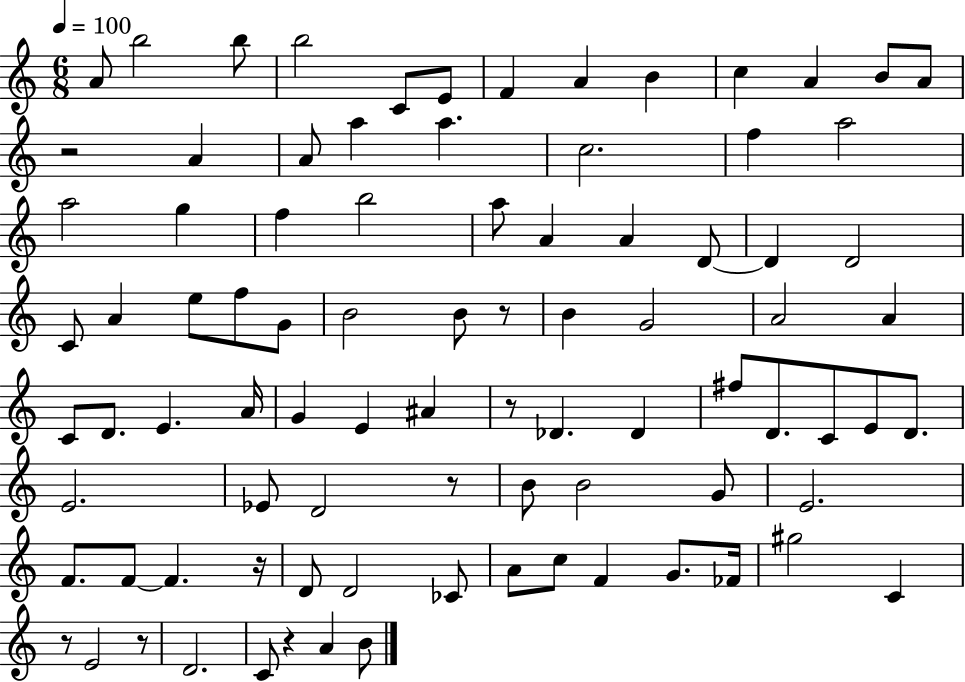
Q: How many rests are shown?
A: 8